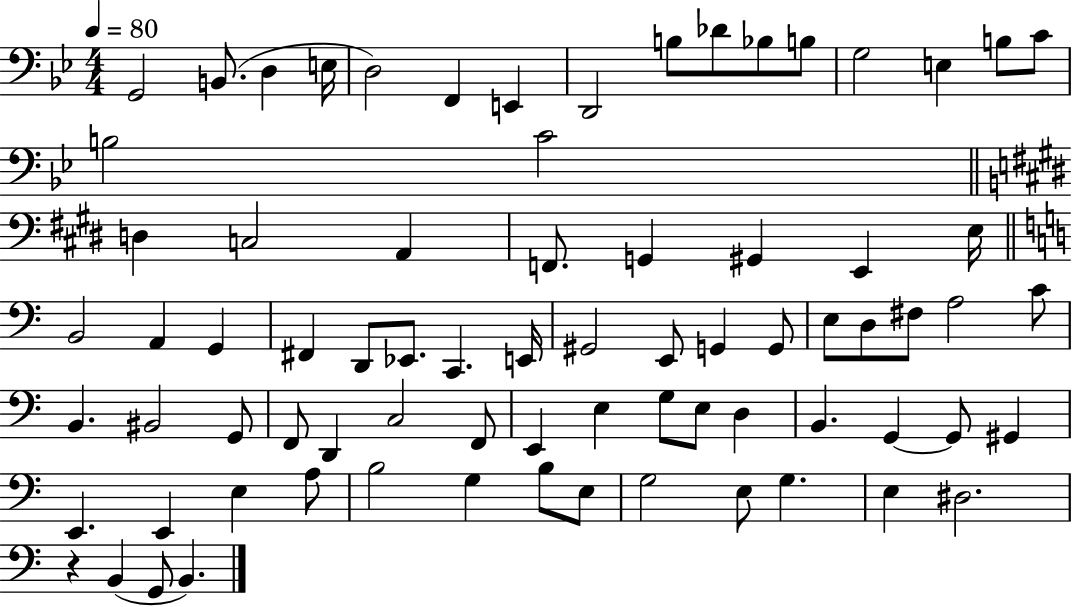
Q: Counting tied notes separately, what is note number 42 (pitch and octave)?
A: A3